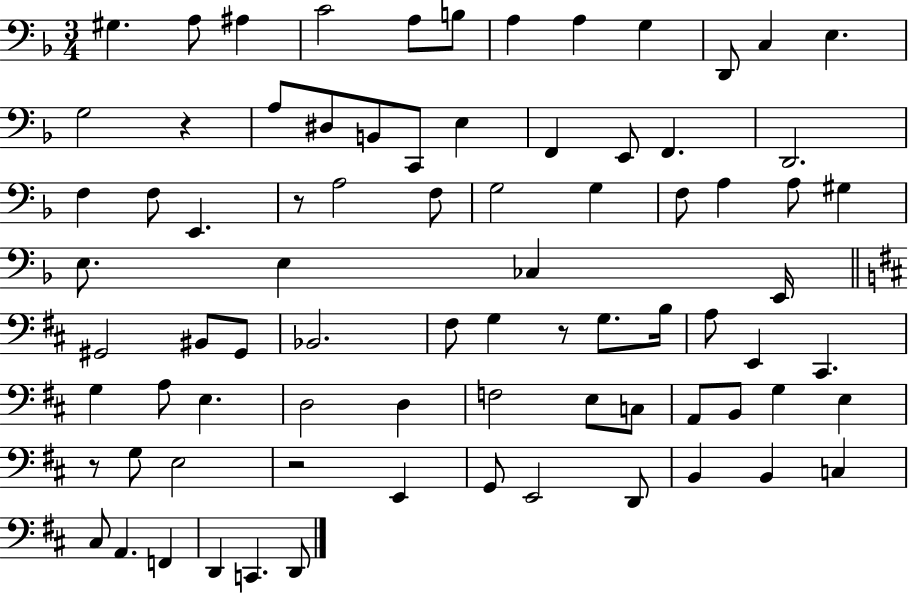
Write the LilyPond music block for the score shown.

{
  \clef bass
  \numericTimeSignature
  \time 3/4
  \key f \major
  gis4. a8 ais4 | c'2 a8 b8 | a4 a4 g4 | d,8 c4 e4. | \break g2 r4 | a8 dis8 b,8 c,8 e4 | f,4 e,8 f,4. | d,2. | \break f4 f8 e,4. | r8 a2 f8 | g2 g4 | f8 a4 a8 gis4 | \break e8. e4 ces4 e,16 | \bar "||" \break \key b \minor gis,2 bis,8 gis,8 | bes,2. | fis8 g4 r8 g8. b16 | a8 e,4 cis,4. | \break g4 a8 e4. | d2 d4 | f2 e8 c8 | a,8 b,8 g4 e4 | \break r8 g8 e2 | r2 e,4 | g,8 e,2 d,8 | b,4 b,4 c4 | \break cis8 a,4. f,4 | d,4 c,4. d,8 | \bar "|."
}